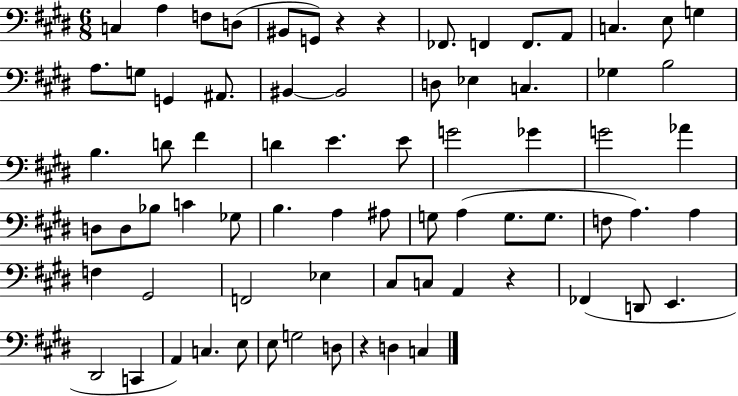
{
  \clef bass
  \numericTimeSignature
  \time 6/8
  \key e \major
  c4 a4 f8 d8( | bis,8 g,8) r4 r4 | fes,8. f,4 f,8. a,8 | c4. e8 g4 | \break a8. g8 g,4 ais,8. | bis,4~ bis,2 | d8 ees4 c4. | ges4 b2 | \break b4. d'8 fis'4 | d'4 e'4. e'8 | g'2 ges'4 | g'2 aes'4 | \break d8 d8 bes8 c'4 ges8 | b4. a4 ais8 | g8 a4( g8. g8. | f8 a4.) a4 | \break f4 gis,2 | f,2 ees4 | cis8 c8 a,4 r4 | fes,4( d,8 e,4. | \break dis,2 c,4 | a,4) c4. e8 | e8 g2 d8 | r4 d4 c4 | \break \bar "|."
}